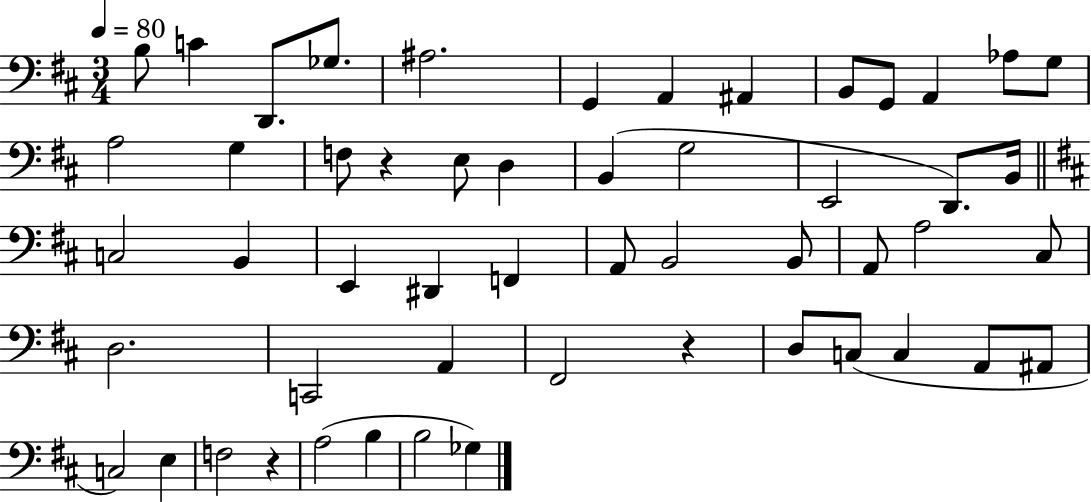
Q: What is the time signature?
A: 3/4